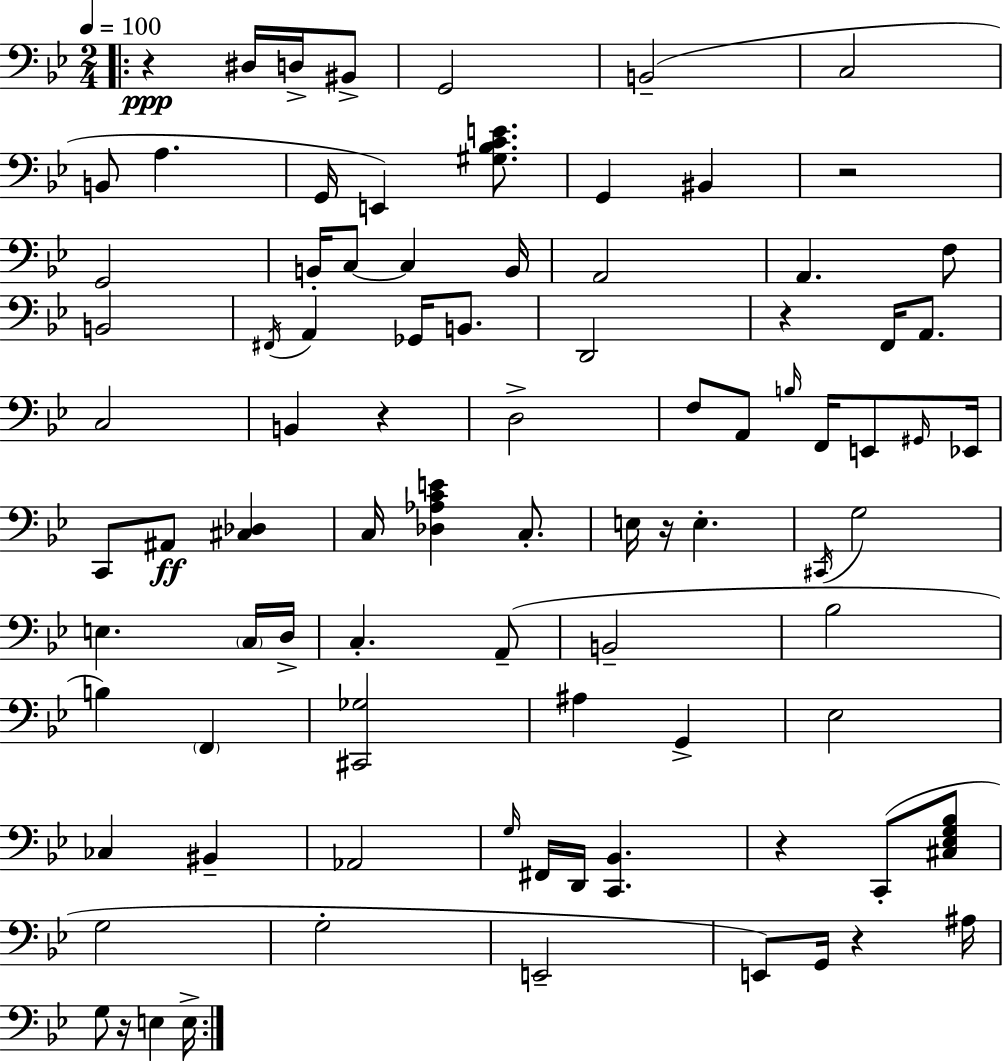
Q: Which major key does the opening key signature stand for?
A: Bb major